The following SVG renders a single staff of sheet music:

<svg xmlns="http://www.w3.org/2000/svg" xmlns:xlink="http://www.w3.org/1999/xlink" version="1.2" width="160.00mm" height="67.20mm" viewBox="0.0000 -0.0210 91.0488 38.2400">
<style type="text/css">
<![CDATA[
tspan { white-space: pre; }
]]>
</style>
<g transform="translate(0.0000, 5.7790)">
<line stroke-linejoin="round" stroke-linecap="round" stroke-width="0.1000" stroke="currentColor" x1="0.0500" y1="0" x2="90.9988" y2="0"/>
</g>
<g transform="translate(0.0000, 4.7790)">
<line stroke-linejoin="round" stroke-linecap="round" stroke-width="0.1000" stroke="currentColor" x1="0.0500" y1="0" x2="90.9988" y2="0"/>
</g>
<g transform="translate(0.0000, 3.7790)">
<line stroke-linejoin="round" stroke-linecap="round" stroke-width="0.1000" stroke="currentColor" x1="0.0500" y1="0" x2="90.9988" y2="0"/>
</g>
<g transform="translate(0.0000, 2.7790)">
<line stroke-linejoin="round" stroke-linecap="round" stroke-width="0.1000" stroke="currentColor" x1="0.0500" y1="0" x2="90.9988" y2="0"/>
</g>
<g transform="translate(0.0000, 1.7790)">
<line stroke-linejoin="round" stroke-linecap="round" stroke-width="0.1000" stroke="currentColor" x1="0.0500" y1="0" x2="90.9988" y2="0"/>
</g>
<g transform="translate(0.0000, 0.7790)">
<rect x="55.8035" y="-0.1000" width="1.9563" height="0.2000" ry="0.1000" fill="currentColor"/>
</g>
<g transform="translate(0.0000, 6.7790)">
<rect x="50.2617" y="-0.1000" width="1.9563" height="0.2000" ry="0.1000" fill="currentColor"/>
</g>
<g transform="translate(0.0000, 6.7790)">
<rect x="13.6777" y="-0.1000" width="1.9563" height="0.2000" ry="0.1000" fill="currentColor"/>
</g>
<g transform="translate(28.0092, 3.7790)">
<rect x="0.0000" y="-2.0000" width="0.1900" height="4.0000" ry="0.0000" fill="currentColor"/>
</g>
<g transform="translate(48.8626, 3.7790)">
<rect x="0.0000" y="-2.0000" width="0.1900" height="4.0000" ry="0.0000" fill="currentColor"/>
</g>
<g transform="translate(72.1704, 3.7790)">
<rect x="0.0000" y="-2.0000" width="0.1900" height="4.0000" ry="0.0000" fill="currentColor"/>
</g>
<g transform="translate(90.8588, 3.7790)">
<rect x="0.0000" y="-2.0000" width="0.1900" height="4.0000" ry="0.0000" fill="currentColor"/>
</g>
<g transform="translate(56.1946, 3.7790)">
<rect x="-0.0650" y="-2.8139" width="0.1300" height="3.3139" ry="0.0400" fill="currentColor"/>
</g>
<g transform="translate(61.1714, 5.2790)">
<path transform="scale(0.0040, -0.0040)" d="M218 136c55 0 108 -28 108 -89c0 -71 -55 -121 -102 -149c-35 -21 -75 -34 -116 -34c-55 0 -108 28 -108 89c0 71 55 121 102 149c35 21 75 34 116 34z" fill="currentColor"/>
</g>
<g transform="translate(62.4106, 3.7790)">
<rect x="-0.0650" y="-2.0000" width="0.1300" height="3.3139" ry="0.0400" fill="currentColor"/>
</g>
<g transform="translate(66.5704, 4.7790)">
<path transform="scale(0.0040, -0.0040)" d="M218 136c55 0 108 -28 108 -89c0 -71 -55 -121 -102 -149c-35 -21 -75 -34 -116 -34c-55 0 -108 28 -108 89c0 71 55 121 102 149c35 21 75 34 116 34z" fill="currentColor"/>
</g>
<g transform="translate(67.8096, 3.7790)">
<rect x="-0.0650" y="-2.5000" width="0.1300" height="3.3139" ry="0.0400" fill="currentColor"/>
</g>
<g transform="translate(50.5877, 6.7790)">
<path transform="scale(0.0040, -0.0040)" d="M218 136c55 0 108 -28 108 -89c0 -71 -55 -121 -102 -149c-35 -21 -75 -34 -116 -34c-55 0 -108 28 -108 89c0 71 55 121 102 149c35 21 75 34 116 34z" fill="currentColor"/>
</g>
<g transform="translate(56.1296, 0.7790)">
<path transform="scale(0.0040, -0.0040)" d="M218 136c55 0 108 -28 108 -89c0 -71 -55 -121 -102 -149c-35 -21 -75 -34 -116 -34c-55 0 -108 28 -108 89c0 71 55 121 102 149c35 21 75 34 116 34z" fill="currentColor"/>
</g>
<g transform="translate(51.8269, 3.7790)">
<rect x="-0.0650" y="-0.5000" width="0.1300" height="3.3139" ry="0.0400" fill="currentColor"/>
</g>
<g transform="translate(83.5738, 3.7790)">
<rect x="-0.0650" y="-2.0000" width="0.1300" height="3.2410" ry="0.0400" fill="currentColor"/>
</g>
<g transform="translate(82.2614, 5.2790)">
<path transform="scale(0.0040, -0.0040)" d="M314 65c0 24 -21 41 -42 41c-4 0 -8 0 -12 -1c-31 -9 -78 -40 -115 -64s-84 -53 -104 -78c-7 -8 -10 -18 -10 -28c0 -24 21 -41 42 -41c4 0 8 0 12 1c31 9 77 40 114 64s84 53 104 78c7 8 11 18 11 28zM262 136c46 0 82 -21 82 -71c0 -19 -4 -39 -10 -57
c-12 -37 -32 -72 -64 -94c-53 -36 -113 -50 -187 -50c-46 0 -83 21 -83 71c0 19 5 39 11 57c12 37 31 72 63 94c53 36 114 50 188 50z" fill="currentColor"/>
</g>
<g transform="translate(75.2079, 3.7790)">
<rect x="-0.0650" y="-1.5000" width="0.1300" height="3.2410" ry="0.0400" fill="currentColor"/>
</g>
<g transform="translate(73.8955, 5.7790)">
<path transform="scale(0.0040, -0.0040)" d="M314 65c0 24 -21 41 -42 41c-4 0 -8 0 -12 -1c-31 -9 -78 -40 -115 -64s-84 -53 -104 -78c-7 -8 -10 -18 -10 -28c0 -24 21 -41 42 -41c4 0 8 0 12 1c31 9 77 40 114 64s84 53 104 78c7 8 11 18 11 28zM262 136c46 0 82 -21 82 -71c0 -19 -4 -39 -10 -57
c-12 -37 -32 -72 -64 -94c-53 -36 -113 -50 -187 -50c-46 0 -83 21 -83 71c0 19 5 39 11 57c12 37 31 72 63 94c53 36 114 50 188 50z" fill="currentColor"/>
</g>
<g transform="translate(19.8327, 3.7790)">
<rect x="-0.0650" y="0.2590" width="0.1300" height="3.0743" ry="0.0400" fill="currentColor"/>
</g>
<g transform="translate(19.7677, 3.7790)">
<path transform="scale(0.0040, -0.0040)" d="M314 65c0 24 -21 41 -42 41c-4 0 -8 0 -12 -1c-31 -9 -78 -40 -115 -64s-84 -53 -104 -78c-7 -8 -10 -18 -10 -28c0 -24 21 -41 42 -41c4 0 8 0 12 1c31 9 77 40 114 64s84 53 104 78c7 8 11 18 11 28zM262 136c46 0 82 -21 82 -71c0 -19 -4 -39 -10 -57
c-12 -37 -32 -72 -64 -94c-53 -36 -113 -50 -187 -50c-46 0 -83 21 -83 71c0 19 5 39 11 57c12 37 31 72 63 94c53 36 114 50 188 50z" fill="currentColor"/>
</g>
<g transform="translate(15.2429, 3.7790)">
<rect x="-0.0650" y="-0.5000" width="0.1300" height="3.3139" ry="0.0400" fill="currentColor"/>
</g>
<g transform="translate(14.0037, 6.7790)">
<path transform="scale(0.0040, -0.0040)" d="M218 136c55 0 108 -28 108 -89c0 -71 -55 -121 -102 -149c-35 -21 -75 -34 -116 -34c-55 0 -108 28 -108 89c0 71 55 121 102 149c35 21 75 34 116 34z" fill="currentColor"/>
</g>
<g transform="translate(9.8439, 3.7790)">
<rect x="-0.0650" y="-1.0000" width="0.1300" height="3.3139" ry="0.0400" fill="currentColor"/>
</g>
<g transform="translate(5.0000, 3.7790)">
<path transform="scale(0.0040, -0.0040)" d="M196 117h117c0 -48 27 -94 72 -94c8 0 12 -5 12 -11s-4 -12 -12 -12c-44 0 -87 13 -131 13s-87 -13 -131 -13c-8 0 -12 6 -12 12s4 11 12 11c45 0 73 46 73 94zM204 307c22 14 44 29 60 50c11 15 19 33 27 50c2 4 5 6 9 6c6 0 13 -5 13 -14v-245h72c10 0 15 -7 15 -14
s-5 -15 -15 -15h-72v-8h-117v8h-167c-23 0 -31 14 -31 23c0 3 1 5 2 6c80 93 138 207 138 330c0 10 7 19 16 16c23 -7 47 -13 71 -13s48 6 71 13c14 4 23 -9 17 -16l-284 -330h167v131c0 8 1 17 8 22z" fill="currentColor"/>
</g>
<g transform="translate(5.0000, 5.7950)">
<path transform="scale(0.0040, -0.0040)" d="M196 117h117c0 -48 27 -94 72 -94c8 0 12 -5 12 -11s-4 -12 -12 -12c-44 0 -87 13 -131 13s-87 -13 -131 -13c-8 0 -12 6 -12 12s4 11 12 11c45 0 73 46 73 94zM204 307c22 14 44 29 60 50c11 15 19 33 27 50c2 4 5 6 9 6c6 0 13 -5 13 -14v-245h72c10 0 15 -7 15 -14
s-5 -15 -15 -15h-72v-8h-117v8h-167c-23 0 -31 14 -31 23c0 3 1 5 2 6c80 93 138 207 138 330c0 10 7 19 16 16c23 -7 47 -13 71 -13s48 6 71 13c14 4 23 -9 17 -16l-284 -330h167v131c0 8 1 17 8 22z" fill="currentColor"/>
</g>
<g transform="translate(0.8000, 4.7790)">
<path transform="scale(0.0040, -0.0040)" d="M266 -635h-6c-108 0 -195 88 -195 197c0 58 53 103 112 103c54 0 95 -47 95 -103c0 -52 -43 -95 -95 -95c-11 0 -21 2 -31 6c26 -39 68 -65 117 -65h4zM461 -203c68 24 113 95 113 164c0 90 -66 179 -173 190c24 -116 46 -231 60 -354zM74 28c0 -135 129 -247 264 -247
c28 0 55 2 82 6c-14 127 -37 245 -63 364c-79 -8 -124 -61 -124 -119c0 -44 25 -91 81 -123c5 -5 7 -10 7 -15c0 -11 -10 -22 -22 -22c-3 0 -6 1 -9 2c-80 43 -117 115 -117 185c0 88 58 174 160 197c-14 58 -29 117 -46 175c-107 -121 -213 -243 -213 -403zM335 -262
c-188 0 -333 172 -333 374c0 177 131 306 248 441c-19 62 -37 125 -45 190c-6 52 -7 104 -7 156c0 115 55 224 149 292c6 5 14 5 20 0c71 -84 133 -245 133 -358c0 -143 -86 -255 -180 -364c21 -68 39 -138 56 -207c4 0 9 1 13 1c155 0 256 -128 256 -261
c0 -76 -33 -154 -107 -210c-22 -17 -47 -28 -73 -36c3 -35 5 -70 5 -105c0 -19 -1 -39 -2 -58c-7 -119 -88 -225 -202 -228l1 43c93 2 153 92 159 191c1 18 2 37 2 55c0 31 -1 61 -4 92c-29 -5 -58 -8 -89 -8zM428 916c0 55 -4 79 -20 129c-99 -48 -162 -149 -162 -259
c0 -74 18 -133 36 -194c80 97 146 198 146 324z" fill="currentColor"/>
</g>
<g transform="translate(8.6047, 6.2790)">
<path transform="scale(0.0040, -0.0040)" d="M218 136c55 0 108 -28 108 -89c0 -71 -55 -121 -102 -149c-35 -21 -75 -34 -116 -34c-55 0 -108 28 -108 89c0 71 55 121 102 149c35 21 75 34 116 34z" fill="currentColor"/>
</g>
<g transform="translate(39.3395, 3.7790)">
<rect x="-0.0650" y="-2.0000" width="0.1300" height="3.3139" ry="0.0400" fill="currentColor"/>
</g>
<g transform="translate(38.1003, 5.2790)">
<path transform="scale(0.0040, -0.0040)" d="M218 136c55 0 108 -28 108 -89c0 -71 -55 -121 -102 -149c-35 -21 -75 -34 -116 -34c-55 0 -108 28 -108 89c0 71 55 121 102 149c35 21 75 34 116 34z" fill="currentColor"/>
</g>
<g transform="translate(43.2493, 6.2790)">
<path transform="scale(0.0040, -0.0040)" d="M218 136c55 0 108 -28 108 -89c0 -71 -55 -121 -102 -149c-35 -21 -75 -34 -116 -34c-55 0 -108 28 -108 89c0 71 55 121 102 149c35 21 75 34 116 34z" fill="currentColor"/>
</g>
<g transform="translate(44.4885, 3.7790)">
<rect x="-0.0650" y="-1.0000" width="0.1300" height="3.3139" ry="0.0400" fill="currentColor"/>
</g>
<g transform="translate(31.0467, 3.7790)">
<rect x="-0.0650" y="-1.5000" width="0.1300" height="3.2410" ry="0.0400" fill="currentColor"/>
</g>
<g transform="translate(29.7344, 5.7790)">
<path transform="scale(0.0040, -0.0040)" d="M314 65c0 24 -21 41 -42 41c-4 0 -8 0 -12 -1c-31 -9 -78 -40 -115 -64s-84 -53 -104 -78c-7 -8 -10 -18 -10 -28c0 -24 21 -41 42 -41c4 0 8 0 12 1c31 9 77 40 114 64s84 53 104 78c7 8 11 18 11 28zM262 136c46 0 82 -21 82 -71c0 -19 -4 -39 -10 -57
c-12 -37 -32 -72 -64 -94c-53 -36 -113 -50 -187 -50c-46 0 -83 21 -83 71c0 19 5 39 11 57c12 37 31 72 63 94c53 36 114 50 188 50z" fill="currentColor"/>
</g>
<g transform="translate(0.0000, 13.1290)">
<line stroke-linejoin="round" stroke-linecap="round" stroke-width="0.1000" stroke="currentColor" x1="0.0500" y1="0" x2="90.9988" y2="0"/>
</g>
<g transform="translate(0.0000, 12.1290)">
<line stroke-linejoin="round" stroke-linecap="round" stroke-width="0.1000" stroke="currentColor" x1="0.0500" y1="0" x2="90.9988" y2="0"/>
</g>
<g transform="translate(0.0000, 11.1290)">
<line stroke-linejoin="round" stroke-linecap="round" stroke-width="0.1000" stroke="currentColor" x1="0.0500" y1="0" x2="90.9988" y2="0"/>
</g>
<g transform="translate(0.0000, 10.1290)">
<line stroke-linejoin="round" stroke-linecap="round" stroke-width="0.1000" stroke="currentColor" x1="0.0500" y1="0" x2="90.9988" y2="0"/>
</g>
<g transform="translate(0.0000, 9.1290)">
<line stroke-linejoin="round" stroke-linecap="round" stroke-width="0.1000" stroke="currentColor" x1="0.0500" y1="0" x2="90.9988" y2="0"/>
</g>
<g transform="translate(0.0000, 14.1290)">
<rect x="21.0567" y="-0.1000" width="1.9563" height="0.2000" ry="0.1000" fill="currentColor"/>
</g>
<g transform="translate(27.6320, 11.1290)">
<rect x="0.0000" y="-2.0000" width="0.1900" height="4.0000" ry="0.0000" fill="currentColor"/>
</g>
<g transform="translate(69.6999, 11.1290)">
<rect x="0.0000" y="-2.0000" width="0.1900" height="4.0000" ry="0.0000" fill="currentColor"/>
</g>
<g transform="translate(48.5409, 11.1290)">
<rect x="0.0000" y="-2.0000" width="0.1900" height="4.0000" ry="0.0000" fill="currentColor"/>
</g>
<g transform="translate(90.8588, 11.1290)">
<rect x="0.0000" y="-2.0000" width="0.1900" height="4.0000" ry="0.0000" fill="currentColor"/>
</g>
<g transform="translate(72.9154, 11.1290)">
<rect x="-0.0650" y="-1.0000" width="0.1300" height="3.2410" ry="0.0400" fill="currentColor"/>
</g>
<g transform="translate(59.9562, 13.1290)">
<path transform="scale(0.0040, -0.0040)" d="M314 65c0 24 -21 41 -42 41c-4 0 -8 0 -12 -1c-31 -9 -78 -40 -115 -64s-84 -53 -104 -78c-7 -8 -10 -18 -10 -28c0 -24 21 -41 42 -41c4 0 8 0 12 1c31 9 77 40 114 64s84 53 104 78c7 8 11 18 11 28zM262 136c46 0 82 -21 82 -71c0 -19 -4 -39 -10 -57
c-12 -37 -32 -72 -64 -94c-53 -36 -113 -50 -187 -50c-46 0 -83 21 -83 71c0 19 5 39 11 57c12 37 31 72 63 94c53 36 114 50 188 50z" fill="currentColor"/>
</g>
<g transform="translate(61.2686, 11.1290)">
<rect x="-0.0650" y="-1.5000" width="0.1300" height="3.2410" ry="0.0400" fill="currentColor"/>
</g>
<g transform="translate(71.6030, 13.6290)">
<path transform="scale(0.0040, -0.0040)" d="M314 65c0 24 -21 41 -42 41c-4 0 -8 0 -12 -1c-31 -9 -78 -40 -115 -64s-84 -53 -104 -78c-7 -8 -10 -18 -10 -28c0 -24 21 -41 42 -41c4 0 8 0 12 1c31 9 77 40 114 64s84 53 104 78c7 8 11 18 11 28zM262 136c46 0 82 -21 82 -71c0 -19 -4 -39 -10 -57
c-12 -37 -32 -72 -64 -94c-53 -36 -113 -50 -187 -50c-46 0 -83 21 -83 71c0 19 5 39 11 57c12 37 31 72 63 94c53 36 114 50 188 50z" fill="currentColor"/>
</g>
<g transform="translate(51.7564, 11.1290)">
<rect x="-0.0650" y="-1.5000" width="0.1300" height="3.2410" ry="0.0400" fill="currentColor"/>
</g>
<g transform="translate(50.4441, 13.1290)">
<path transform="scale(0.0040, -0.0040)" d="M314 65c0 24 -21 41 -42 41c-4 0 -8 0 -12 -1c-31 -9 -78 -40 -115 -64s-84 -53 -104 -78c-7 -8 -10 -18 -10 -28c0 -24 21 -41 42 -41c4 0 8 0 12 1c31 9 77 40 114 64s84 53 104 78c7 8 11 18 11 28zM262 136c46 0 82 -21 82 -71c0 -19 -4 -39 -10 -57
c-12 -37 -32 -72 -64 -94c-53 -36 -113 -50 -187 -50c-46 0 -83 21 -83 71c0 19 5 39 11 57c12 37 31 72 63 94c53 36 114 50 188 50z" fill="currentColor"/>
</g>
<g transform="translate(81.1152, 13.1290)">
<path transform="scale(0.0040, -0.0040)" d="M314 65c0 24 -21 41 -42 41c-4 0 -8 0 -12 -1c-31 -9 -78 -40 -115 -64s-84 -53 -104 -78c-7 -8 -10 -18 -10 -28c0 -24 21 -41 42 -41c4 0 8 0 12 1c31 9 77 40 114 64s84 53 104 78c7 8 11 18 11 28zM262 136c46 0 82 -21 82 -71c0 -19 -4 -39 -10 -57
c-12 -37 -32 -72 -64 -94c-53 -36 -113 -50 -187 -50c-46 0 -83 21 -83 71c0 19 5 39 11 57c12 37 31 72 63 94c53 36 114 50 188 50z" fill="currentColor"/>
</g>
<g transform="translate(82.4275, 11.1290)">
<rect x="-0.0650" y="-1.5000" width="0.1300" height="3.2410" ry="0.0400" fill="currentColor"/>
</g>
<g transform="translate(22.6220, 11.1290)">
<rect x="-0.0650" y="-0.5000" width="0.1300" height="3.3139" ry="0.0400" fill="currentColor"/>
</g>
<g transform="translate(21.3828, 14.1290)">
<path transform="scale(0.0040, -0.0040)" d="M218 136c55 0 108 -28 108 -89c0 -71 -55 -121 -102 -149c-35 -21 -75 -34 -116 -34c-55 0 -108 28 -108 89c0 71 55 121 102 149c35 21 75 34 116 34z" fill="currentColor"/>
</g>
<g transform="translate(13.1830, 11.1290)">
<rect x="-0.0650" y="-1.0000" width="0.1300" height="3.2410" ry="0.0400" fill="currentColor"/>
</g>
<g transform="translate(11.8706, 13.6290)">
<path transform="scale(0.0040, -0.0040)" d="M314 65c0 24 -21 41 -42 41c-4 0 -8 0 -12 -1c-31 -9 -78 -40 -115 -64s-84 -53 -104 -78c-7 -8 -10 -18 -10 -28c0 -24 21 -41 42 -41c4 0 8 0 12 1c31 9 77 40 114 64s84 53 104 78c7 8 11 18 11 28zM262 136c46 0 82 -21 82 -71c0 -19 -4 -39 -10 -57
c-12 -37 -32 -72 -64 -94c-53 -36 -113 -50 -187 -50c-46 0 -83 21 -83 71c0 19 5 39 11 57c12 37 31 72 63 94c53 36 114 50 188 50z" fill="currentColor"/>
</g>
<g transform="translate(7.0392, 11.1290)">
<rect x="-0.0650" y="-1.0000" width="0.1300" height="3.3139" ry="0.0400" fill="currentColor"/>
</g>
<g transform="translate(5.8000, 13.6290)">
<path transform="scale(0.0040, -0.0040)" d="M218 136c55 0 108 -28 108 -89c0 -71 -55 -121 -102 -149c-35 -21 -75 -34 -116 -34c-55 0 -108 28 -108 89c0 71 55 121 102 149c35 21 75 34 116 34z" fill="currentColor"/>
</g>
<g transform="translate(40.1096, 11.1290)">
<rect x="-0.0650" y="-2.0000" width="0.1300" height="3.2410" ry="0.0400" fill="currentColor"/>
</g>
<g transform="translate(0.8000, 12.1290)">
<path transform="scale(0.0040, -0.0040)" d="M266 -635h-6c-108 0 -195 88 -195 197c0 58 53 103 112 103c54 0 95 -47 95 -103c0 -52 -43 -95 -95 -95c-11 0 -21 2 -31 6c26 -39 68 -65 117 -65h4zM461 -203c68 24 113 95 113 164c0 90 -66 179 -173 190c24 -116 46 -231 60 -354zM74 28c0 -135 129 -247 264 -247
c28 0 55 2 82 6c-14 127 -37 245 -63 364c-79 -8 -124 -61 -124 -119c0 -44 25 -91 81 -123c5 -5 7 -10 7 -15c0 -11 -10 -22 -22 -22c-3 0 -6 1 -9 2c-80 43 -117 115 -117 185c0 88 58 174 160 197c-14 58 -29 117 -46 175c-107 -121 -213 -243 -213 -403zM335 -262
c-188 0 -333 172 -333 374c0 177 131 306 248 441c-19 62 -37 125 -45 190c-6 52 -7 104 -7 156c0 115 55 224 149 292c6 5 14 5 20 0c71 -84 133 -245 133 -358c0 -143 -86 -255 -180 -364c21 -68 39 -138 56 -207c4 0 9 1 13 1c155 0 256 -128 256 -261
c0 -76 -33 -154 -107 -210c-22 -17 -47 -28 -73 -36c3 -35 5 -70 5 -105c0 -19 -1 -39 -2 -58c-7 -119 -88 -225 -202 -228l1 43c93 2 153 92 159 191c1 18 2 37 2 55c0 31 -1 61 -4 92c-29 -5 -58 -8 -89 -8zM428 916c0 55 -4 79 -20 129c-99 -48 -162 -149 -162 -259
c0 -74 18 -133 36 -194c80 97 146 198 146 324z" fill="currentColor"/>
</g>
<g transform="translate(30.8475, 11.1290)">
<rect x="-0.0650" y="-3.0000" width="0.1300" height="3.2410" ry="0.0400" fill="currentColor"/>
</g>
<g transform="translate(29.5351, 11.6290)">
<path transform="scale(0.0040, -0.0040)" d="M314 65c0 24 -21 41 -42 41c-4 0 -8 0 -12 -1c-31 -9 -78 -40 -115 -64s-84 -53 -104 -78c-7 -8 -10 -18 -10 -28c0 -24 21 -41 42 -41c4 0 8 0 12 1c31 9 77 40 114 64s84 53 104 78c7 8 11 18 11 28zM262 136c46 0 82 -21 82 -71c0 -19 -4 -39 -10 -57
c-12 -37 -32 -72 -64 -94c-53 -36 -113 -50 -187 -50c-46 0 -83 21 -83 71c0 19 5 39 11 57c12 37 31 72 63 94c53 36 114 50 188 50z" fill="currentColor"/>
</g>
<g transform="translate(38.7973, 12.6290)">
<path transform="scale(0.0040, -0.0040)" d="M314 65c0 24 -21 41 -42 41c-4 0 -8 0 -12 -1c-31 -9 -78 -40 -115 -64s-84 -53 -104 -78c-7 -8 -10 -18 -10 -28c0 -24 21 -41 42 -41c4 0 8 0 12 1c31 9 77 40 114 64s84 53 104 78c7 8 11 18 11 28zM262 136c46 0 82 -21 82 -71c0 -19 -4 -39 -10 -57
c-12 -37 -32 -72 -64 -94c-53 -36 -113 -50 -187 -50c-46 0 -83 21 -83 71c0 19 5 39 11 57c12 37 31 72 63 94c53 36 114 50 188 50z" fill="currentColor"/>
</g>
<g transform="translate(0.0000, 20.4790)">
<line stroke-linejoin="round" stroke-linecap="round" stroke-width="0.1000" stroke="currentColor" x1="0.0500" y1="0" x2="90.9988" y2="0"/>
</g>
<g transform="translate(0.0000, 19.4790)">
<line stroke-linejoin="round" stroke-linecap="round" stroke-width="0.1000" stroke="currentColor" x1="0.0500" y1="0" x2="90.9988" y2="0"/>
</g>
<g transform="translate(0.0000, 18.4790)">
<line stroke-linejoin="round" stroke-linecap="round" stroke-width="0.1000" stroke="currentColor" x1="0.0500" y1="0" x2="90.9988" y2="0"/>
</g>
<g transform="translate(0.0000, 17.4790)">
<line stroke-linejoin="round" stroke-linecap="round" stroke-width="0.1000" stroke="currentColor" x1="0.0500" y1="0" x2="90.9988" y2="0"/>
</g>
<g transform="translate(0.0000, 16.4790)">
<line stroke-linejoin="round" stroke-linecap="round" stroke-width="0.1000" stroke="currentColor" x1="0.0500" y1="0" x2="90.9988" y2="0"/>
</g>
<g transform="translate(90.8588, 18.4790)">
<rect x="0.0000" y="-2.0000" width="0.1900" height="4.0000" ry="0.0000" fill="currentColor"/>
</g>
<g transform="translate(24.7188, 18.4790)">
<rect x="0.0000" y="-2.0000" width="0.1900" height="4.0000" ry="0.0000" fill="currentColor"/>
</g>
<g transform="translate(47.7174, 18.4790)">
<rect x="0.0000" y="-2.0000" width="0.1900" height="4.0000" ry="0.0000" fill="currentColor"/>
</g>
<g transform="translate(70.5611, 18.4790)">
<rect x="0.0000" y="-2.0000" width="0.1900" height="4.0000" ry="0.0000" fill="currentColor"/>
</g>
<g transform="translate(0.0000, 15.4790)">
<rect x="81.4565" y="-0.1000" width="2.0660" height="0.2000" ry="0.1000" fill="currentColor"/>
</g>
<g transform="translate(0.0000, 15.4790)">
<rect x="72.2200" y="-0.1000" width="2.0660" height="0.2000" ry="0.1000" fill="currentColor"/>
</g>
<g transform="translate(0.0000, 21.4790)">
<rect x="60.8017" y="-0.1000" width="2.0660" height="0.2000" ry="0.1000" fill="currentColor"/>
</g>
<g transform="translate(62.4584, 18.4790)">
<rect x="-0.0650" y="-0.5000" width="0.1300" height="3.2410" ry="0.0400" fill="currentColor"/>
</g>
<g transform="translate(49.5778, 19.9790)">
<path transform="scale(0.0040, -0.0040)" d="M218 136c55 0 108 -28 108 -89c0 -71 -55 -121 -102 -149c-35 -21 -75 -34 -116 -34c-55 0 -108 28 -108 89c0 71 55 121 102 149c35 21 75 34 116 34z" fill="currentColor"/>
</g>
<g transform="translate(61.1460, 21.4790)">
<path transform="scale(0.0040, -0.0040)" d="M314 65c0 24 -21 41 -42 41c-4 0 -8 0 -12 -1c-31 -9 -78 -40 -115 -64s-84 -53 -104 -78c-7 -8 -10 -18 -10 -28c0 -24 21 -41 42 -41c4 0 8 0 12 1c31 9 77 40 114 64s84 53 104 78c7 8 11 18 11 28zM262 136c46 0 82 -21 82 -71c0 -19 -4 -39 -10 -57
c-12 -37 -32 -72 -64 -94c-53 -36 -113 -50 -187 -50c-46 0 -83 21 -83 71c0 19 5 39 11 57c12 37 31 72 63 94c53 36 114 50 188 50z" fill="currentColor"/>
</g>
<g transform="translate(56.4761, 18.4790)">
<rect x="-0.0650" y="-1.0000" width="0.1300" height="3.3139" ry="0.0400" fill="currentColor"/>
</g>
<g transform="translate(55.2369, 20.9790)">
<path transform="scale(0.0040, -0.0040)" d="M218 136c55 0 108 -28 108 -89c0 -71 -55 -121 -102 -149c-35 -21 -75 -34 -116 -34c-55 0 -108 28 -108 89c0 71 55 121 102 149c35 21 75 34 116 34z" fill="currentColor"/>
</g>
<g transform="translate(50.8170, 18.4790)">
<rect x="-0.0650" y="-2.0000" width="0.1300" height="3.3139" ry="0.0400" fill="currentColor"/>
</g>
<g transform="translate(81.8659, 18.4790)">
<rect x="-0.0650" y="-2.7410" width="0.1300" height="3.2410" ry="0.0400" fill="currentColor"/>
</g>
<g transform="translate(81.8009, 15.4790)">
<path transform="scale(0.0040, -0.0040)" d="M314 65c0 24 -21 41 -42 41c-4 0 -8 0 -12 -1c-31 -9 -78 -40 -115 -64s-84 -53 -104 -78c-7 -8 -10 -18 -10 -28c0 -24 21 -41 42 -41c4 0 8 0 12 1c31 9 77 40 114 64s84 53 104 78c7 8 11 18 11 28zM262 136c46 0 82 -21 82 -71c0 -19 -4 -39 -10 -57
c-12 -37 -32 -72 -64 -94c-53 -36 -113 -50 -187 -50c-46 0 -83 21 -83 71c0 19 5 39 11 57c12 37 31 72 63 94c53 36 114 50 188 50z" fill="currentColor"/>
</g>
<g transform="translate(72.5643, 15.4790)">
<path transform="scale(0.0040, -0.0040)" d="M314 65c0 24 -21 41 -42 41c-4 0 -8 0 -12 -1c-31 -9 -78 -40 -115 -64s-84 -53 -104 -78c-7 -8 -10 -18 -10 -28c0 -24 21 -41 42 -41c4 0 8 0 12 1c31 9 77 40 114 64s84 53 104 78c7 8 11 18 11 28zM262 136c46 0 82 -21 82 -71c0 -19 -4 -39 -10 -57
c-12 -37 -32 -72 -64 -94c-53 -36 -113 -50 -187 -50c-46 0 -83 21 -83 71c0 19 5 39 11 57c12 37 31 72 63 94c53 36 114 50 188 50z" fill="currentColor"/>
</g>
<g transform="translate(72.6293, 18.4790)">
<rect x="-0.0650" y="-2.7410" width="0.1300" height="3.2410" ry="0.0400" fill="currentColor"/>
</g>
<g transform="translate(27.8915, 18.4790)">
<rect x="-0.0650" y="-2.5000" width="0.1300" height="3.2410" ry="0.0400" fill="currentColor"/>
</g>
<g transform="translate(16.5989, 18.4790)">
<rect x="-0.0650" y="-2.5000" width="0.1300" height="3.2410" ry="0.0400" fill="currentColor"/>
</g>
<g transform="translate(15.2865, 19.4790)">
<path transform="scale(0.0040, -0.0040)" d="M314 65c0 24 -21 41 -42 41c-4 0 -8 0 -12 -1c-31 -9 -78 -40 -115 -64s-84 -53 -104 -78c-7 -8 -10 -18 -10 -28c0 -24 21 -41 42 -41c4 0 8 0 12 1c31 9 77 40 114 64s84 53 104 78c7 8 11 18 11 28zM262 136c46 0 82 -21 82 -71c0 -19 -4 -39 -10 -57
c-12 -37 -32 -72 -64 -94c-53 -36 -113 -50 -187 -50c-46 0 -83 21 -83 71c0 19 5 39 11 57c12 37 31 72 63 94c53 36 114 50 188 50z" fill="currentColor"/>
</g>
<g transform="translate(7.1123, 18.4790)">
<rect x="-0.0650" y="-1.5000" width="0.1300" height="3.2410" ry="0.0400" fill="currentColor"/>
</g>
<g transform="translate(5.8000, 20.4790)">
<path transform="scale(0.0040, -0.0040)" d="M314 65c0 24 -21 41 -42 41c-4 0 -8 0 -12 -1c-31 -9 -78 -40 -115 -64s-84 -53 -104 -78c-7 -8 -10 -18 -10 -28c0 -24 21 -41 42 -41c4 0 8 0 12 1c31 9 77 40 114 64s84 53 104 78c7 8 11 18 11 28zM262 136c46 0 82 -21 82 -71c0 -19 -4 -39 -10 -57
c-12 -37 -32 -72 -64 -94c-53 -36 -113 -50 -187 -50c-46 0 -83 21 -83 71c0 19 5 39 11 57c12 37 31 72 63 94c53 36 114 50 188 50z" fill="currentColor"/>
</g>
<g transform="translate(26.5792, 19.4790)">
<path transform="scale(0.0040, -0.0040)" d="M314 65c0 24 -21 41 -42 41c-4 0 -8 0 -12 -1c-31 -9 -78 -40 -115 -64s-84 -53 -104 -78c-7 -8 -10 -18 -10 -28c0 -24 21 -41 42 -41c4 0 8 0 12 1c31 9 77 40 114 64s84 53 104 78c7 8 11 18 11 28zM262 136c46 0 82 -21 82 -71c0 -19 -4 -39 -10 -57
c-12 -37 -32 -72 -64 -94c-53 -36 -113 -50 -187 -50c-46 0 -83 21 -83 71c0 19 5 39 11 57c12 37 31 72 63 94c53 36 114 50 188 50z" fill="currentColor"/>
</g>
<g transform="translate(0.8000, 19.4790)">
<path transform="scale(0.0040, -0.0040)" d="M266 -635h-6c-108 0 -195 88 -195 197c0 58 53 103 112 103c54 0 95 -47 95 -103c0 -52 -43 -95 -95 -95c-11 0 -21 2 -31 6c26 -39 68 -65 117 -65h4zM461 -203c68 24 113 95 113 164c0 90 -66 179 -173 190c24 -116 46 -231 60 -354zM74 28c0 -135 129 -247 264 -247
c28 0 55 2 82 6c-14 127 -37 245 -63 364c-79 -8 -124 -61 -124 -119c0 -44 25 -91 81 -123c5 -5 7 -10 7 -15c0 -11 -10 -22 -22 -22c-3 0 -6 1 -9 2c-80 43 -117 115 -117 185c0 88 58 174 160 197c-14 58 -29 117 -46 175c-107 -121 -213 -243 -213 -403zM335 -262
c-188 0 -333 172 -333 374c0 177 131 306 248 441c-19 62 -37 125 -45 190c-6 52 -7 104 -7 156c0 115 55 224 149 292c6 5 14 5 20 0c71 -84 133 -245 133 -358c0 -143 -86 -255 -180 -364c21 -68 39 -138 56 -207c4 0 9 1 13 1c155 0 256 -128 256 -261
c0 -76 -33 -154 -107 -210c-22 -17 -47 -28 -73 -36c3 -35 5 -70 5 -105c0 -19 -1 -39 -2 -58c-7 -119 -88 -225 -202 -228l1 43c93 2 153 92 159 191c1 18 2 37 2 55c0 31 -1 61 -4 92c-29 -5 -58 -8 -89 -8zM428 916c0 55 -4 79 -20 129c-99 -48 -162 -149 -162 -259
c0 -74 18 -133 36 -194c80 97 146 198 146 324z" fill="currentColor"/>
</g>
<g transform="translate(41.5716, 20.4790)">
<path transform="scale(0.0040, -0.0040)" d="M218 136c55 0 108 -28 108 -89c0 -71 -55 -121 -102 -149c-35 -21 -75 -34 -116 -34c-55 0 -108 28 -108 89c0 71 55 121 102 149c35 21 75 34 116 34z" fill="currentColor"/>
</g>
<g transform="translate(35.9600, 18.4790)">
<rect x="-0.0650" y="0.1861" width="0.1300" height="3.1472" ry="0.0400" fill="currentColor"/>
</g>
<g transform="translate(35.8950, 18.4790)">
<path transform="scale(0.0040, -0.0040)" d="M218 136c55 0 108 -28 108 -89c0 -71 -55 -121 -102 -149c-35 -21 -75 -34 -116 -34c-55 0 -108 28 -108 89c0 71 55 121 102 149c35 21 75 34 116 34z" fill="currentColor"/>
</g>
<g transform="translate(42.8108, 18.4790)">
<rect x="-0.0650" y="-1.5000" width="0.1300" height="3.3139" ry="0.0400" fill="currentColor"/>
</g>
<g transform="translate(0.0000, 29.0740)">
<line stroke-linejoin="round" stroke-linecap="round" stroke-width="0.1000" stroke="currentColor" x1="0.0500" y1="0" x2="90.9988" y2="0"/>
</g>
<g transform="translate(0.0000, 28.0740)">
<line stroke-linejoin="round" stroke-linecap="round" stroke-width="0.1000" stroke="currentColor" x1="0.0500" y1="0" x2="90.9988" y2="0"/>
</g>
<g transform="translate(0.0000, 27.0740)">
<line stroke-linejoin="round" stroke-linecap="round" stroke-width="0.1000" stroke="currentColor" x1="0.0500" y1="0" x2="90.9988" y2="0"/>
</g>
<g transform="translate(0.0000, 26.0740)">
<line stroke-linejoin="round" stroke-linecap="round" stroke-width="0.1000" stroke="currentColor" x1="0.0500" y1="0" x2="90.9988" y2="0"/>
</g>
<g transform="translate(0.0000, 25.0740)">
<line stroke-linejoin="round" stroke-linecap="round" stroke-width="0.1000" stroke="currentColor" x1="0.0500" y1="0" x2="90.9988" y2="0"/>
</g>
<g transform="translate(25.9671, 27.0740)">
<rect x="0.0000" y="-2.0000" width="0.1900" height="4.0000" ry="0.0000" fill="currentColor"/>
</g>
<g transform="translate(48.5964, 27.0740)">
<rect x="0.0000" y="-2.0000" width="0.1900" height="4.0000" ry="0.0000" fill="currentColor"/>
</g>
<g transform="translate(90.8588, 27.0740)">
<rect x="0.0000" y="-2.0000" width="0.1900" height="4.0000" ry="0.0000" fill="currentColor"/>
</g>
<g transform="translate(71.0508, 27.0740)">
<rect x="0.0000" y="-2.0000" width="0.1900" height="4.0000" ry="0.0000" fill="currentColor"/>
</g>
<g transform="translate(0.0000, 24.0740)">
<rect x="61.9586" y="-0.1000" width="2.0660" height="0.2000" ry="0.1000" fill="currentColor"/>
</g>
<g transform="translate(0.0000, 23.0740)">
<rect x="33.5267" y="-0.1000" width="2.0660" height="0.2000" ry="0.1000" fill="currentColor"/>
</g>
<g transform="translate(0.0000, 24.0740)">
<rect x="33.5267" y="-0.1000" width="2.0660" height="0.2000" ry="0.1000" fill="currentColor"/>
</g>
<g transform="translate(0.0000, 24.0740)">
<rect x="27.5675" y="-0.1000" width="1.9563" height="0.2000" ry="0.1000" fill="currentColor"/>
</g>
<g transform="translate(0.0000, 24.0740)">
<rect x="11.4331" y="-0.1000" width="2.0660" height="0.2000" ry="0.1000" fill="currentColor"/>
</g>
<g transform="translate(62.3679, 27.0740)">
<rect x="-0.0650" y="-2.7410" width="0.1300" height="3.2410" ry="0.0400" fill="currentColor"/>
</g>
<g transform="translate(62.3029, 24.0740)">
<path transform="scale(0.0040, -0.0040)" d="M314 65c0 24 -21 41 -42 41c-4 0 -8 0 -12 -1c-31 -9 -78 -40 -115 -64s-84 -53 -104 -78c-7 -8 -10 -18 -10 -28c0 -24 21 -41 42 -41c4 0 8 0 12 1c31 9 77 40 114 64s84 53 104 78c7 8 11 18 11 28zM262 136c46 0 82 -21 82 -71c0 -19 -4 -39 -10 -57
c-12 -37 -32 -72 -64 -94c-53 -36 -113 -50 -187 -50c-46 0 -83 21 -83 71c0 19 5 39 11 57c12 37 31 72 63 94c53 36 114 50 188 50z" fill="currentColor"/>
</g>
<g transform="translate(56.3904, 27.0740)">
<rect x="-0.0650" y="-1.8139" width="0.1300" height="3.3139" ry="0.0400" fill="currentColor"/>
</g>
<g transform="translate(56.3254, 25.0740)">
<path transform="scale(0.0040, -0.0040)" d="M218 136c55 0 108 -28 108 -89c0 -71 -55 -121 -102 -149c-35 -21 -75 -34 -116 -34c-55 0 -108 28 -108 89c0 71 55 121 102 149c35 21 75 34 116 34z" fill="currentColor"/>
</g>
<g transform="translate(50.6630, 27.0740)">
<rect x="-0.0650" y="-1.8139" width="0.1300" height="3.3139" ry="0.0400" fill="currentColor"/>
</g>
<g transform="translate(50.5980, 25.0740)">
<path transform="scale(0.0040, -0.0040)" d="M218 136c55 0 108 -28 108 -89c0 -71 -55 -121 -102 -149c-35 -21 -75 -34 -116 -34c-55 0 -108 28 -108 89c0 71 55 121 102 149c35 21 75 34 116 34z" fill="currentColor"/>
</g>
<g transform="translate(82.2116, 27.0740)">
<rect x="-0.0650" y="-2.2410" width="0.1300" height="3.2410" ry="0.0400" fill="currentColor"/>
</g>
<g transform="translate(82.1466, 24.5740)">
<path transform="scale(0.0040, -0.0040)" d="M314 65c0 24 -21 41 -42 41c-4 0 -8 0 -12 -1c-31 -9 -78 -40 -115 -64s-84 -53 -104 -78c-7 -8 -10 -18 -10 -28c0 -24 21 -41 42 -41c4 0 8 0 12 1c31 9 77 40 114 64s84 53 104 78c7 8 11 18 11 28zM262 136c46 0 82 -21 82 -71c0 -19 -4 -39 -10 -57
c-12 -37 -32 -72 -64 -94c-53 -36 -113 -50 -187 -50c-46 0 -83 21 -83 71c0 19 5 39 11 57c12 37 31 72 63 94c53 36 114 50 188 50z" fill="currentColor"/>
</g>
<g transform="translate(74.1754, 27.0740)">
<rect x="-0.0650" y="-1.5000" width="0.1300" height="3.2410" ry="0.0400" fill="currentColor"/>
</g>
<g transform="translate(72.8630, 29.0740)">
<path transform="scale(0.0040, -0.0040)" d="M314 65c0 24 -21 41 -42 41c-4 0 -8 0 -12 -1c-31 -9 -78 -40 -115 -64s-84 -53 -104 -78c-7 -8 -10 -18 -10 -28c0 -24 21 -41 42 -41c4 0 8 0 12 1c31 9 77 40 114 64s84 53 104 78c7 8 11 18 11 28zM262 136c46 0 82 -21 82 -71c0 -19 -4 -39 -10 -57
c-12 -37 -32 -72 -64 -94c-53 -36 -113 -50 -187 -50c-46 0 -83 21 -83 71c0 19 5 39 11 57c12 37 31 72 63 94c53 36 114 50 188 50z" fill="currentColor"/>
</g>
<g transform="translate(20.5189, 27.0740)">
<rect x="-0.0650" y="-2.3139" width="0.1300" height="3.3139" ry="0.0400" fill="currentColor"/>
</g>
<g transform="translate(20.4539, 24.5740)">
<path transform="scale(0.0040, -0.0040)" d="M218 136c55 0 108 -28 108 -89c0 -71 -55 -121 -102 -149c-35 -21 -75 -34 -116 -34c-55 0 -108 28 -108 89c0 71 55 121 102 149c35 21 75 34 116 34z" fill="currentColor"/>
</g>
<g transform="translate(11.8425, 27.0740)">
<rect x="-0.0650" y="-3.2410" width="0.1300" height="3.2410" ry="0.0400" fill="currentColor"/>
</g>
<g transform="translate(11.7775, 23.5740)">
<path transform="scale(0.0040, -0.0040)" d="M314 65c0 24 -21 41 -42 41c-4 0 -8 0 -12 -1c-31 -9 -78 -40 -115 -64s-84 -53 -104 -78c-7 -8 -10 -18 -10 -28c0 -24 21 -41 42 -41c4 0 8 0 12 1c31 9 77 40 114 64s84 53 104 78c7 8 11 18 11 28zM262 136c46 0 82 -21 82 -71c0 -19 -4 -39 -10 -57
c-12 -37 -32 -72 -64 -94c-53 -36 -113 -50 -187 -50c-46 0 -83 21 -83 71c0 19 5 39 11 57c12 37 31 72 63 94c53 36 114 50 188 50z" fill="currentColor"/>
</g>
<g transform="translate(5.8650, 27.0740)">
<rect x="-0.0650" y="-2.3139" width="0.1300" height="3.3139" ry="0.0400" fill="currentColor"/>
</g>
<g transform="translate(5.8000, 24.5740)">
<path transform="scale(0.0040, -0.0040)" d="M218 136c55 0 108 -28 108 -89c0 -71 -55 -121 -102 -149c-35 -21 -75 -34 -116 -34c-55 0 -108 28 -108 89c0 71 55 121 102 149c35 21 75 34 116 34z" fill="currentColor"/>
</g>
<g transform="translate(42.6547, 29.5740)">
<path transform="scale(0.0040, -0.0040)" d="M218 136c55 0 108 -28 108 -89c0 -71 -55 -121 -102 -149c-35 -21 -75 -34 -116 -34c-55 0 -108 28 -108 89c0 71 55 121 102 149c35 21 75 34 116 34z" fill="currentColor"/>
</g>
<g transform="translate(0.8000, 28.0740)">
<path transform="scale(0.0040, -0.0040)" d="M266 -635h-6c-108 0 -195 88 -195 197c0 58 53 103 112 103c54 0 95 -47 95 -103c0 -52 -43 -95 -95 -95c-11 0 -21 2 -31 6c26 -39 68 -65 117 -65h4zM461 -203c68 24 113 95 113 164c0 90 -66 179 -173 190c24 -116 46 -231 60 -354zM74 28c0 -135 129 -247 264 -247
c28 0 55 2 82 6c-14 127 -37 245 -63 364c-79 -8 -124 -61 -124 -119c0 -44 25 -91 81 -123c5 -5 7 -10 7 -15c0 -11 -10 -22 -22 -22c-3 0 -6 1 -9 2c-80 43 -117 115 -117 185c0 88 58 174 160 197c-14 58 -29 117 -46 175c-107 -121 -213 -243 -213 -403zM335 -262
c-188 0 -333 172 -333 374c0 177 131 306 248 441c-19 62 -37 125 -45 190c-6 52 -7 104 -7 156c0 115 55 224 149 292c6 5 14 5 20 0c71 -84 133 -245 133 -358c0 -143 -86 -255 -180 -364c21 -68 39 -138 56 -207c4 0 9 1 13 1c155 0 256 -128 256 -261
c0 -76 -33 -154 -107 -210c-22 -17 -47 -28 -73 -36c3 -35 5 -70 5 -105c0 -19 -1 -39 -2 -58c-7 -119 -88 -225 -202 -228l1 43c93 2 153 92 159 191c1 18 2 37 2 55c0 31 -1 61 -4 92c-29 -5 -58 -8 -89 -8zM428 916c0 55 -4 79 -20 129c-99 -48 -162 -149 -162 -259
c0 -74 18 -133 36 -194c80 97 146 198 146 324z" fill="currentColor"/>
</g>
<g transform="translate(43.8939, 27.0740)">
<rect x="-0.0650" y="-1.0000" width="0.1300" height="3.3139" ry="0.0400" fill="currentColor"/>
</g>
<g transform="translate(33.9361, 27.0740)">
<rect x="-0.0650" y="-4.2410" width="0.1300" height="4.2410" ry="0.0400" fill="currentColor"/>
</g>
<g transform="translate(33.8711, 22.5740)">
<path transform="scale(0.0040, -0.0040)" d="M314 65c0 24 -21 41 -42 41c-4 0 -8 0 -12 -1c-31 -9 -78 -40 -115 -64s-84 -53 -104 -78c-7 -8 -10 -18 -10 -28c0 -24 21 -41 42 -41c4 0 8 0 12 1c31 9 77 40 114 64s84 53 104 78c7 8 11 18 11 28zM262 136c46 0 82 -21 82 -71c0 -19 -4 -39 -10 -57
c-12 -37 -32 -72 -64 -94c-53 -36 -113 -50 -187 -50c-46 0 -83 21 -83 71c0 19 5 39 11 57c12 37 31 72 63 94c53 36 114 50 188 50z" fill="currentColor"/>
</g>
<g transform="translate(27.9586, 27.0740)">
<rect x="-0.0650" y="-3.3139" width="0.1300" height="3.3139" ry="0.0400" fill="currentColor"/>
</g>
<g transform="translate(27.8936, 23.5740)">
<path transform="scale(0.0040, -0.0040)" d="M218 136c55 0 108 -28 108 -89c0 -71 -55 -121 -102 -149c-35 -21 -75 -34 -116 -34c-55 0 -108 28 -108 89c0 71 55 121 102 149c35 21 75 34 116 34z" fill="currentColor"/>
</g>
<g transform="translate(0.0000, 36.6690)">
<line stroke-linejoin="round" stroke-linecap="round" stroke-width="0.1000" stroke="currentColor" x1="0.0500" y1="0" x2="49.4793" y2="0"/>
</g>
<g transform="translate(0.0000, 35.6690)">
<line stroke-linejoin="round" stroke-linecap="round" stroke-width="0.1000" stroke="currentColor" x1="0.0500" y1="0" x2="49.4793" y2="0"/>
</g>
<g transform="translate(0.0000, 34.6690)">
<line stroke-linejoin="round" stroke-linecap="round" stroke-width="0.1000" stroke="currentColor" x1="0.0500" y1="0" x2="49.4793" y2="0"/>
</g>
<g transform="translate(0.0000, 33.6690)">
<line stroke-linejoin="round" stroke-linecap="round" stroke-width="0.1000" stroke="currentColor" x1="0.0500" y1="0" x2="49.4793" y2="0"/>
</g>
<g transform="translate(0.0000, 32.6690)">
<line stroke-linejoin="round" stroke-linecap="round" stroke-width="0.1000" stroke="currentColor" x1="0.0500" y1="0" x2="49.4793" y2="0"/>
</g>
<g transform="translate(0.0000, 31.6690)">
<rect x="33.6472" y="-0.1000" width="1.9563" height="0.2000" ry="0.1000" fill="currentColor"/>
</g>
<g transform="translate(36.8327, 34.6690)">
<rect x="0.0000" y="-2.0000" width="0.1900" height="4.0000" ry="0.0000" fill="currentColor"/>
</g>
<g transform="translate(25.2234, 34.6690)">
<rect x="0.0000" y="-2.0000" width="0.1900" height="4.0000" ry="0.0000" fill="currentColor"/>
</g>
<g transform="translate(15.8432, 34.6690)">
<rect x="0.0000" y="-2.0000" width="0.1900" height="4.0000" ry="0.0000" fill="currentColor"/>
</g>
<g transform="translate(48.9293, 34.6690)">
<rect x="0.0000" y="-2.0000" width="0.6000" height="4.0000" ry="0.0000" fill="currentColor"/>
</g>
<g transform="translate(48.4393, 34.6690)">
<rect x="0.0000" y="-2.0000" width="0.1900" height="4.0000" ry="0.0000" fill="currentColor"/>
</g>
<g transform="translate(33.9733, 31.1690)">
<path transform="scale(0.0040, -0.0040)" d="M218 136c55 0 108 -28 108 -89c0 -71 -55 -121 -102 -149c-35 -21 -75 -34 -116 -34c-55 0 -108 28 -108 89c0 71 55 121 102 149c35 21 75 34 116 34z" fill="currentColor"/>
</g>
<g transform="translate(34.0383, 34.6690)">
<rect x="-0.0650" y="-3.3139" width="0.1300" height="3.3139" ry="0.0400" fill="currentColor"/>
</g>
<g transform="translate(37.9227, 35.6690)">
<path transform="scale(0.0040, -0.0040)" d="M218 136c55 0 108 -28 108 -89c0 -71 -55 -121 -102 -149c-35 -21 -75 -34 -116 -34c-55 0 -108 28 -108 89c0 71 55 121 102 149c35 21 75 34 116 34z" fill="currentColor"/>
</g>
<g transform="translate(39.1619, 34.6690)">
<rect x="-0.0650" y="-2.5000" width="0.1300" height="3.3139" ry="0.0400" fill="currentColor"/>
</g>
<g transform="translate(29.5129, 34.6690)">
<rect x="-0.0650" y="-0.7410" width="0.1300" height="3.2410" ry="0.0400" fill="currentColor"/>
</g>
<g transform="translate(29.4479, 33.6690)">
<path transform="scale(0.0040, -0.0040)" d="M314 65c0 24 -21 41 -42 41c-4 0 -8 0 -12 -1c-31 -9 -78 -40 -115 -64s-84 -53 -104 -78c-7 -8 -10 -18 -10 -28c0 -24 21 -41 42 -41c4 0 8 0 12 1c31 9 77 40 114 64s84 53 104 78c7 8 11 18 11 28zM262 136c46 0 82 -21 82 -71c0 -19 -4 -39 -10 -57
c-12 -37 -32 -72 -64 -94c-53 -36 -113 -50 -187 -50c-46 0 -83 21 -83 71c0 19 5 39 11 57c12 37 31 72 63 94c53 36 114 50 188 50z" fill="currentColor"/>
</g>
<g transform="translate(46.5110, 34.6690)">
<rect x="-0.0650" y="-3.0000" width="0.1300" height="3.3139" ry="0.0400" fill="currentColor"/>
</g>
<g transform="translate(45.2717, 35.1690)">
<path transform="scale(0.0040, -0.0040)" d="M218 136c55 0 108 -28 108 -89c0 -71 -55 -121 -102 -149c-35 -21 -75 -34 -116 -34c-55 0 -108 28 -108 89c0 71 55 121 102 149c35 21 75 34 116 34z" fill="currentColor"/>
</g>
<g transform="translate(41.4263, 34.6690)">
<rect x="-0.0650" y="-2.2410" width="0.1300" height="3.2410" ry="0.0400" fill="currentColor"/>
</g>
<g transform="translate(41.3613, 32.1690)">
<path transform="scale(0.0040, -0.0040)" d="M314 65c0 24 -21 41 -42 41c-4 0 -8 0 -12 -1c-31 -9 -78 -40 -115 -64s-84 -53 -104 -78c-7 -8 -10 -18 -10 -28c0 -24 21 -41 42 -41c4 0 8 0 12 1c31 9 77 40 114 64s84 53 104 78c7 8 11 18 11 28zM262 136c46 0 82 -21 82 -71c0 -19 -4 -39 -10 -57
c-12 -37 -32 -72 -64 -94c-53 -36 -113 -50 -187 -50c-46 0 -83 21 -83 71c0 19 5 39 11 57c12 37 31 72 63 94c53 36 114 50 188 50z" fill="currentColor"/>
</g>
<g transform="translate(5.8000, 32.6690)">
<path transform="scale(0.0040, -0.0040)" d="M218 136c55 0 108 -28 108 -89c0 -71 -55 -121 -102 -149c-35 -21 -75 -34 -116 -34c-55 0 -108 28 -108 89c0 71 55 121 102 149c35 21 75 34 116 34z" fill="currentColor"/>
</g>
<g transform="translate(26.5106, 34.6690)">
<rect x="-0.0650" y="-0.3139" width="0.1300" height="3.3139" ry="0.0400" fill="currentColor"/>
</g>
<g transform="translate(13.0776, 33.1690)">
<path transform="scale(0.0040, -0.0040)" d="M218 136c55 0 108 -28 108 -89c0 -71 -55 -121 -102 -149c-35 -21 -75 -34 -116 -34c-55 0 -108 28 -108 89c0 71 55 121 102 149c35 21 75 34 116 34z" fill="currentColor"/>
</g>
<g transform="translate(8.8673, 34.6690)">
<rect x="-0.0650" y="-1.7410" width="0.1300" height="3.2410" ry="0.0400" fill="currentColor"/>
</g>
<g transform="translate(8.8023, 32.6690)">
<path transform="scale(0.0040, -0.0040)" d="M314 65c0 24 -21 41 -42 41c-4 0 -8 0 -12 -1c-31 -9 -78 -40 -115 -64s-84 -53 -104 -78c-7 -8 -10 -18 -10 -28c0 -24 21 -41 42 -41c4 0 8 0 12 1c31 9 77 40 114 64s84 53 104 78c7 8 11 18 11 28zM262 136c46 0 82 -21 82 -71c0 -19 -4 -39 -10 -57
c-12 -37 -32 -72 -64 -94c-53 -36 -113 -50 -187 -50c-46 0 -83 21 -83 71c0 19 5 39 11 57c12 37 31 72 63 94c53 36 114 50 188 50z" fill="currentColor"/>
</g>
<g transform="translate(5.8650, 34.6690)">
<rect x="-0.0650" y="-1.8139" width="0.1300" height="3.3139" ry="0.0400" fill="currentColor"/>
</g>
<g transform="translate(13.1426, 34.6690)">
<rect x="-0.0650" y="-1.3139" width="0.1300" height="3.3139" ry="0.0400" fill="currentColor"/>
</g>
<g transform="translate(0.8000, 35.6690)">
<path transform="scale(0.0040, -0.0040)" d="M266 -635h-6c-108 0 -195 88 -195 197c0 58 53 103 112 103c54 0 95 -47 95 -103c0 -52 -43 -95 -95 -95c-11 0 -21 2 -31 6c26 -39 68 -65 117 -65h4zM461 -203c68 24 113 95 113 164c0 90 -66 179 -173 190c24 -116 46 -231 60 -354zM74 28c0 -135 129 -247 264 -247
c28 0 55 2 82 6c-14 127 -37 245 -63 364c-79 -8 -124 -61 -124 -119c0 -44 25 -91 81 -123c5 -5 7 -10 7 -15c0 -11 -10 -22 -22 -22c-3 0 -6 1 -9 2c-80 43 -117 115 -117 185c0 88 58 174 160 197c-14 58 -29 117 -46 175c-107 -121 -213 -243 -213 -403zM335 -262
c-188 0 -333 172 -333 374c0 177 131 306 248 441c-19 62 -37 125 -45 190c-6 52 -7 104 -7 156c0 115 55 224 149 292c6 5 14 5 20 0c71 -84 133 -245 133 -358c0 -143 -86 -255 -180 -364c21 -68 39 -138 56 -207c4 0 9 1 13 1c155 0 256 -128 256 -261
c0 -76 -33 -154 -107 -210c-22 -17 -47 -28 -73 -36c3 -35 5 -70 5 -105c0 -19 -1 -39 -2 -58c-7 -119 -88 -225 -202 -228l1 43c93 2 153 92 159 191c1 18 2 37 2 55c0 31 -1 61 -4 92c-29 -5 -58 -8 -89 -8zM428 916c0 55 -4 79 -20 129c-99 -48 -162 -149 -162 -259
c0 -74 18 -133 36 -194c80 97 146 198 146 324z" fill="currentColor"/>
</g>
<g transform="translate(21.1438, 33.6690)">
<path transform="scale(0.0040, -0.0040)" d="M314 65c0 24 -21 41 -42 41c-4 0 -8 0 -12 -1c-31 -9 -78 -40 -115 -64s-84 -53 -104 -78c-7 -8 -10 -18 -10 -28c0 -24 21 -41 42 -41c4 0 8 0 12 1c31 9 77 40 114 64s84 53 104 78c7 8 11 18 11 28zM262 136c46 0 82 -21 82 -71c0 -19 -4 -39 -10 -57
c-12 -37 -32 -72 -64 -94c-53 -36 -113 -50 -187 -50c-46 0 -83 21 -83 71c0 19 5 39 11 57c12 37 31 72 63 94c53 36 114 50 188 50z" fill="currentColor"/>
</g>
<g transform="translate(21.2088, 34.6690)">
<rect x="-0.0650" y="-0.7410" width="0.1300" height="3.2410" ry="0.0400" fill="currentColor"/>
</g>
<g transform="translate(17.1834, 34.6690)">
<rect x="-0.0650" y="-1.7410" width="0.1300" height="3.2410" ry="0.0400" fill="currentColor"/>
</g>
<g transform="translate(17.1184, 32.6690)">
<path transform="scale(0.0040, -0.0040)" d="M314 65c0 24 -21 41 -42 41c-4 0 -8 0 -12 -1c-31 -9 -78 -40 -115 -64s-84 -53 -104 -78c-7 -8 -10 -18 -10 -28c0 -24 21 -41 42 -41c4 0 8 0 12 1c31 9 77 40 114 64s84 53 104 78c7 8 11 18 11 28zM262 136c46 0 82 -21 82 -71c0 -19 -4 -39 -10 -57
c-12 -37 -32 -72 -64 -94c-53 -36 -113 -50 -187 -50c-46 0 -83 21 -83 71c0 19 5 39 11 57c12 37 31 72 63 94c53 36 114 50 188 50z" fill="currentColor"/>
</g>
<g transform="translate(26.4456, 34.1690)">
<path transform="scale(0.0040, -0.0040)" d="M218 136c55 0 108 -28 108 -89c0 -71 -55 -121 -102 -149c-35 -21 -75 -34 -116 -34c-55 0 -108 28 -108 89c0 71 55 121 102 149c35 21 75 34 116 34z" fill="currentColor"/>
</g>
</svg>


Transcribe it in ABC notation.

X:1
T:
M:4/4
L:1/8
K:C
D2 C2 B4 | E4 F2 D2 | C2 a2 F2 G2 | E4 F4 |
D2 D4 C2 | A4 F4 | E4 E4 | D4 E4 |
E4 G4 | G4 B2 E2 | F2 D2 C4 | a4 a4 |
g2 b4 g2 | b2 d'4 D2 | f2 f2 a4 | E4 g4 |
f2 f4 e2 | f4 d4 | c2 d4 b2 | G2 g4 A2 |]